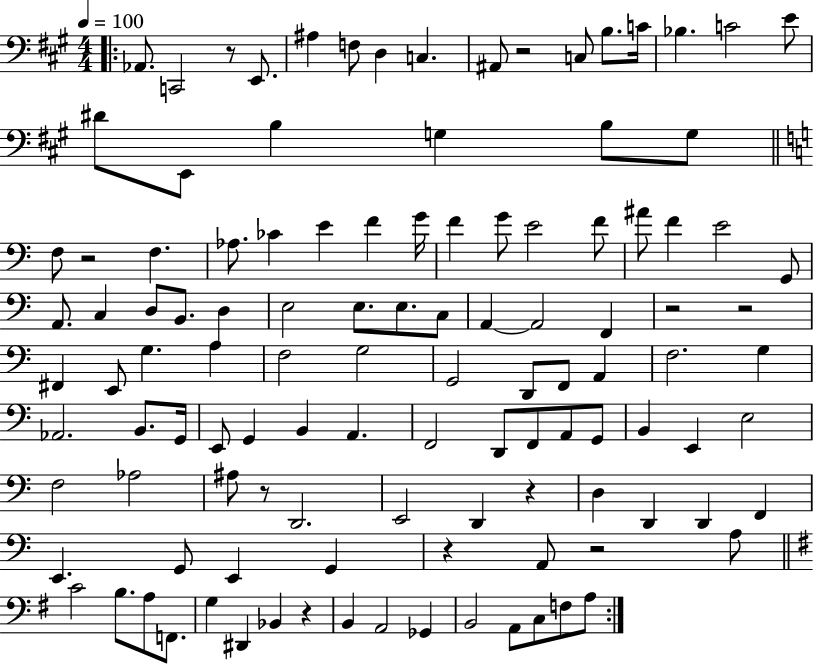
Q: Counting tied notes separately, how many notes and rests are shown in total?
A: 115